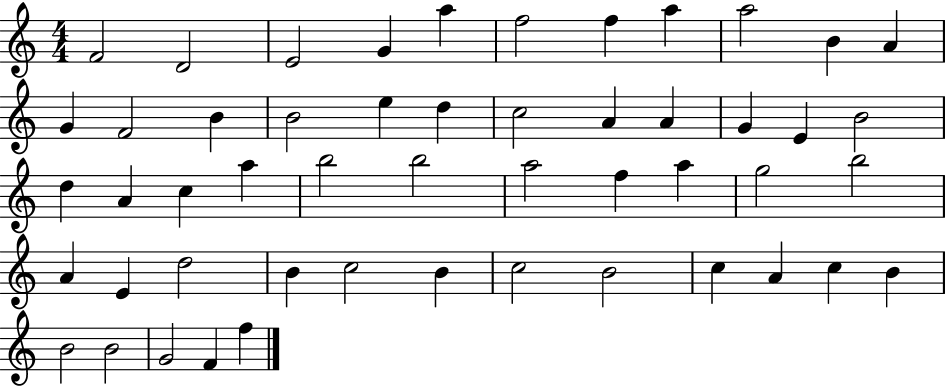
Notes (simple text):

F4/h D4/h E4/h G4/q A5/q F5/h F5/q A5/q A5/h B4/q A4/q G4/q F4/h B4/q B4/h E5/q D5/q C5/h A4/q A4/q G4/q E4/q B4/h D5/q A4/q C5/q A5/q B5/h B5/h A5/h F5/q A5/q G5/h B5/h A4/q E4/q D5/h B4/q C5/h B4/q C5/h B4/h C5/q A4/q C5/q B4/q B4/h B4/h G4/h F4/q F5/q